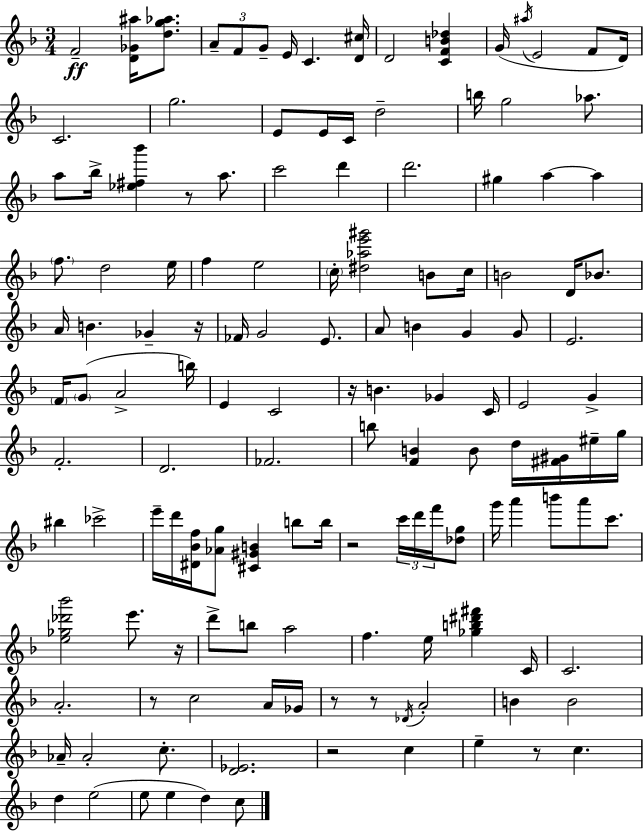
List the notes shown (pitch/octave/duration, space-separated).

F4/h [D4,Gb4,A#5]/s [D5,G5,Ab5]/e. 3(A4/e F4/e G4/e) E4/s C4/q. [D4,C#5]/s D4/h [C4,F4,B4,Db5]/q G4/s {A#5/s} E4/h F4/e D4/s C4/h. G5/h. E4/e E4/s C4/s D5/h B5/s G5/h Ab5/e. A5/e Bb5/s [Eb5,F#5,Bb6]/q R/e A5/e. C6/h D6/q D6/h. G#5/q A5/q A5/q F5/e. D5/h E5/s F5/q E5/h C5/s [D#5,Ab5,E6,G#6]/h B4/e C5/s B4/h D4/s Bb4/e. A4/s B4/q. Gb4/q R/s Fb4/s G4/h E4/e. A4/e B4/q G4/q G4/e E4/h. F4/s G4/e A4/h B5/s E4/q C4/h R/s B4/q. Gb4/q C4/s E4/h G4/q F4/h. D4/h. Fb4/h. B5/e [F4,B4]/q B4/e D5/s [F#4,G#4]/s E#5/s G5/s B#5/q Cb6/h E6/s D6/s [D#4,Bb4,F5]/s [Ab4,G5]/e [C#4,G#4,B4]/q B5/e B5/s R/h 3(C6/s D6/s F6/s) [Db5,G5]/e G6/s A6/q B6/e A6/e C6/e. [E5,Gb5,Db6,Bb6]/h E6/e. R/s D6/e B5/e A5/h F5/q. E5/s [Gb5,B5,D#6,F#6]/q C4/s C4/h. A4/h. R/e C5/h A4/s Gb4/s R/e R/e {Db4/s} A4/h B4/q B4/h Ab4/s Ab4/h C5/e. [D4,Eb4]/h. R/h C5/q E5/q R/e C5/q. D5/q E5/h E5/e E5/q D5/q C5/e